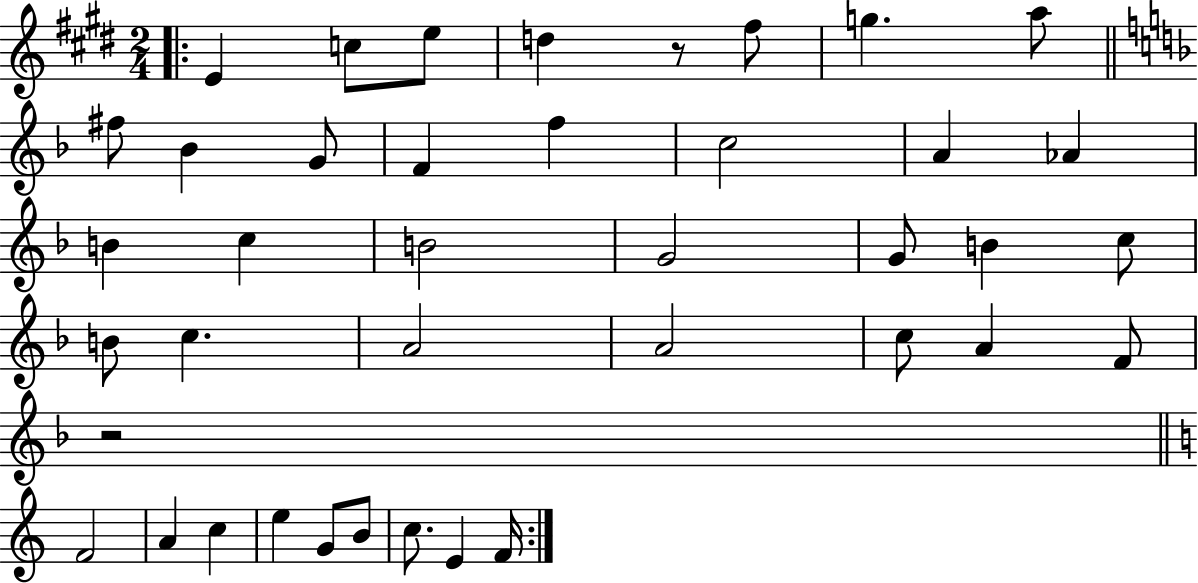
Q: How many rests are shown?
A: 2